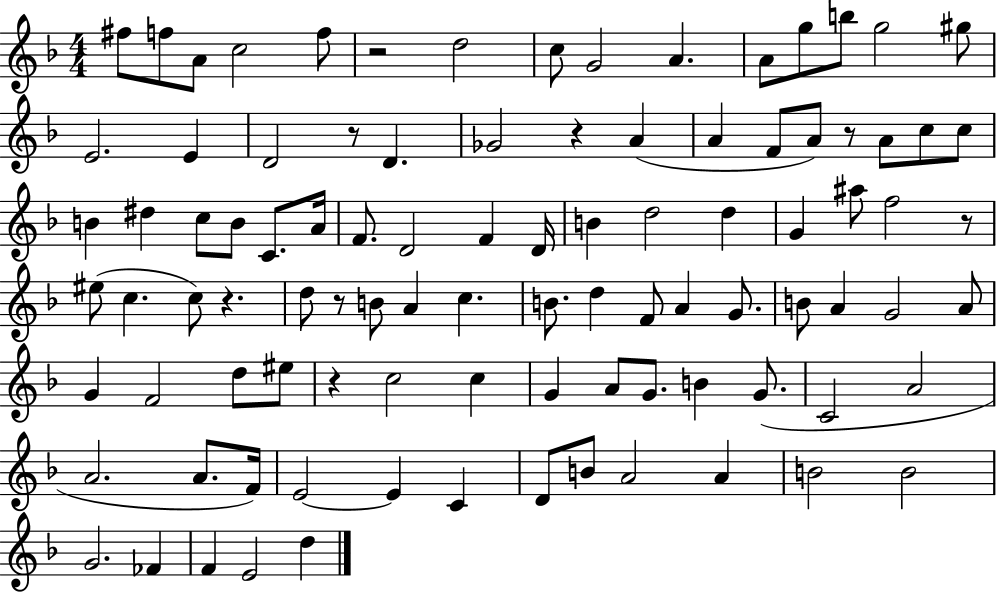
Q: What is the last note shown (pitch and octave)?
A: D5